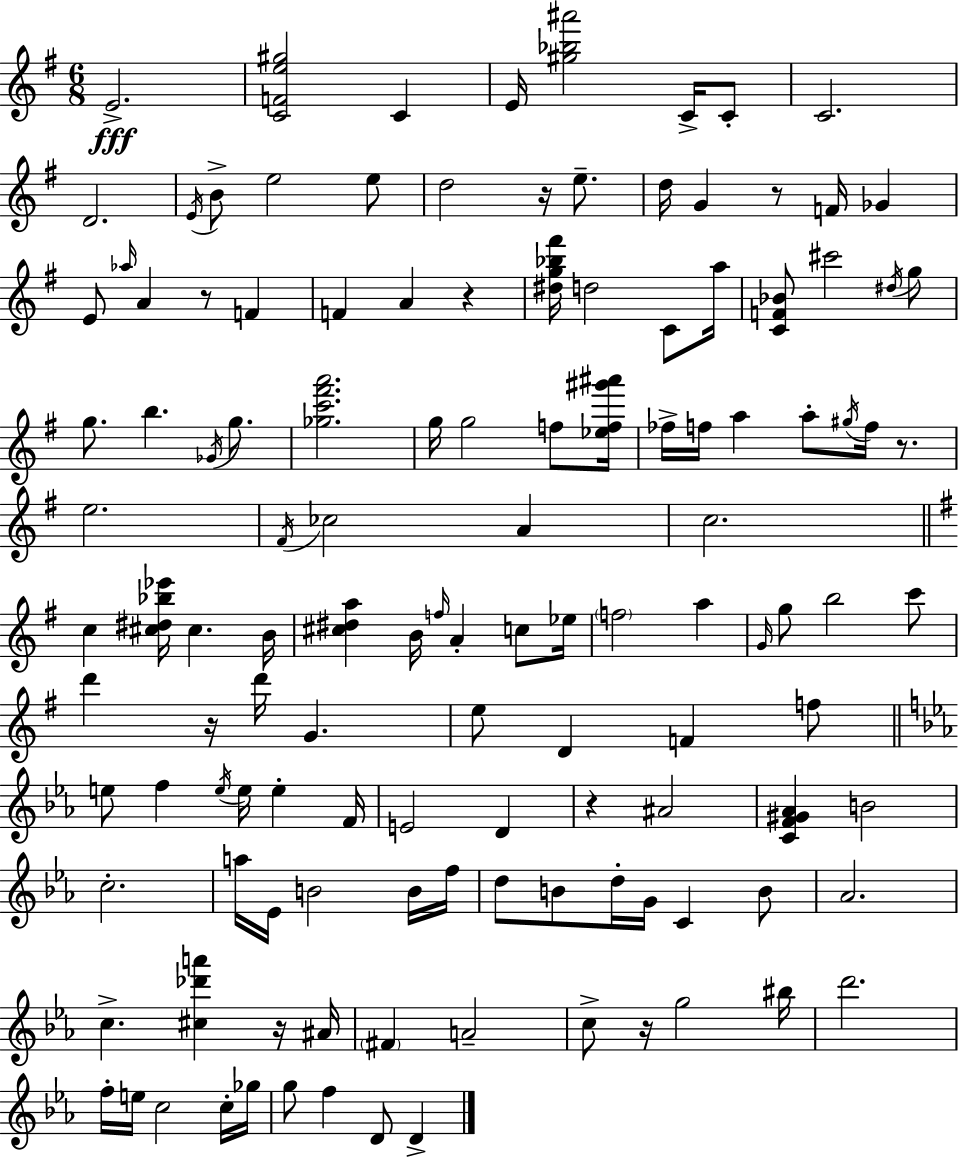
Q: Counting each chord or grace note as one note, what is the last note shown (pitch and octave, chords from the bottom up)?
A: D4